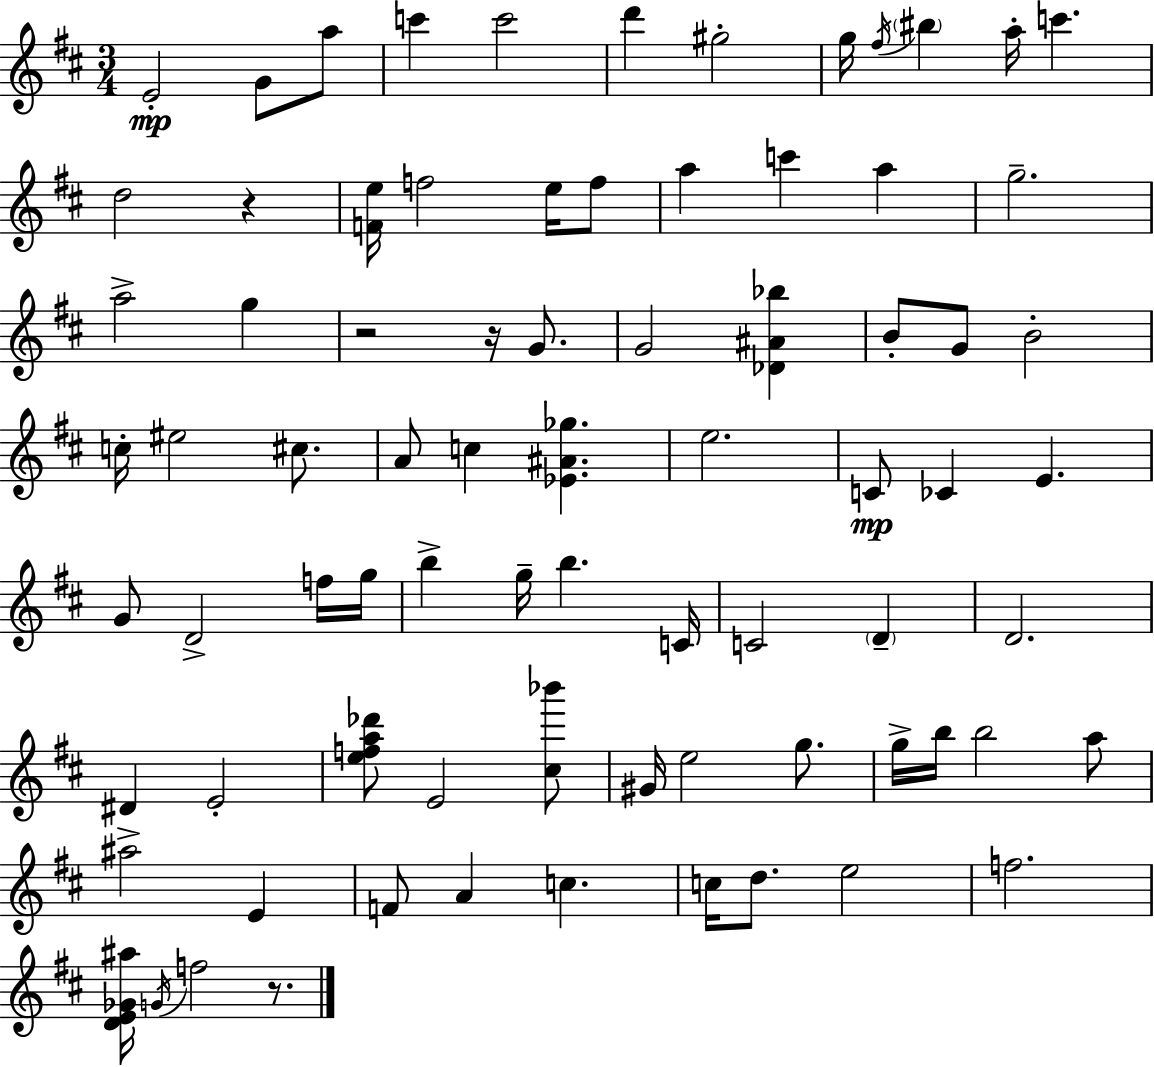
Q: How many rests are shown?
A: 4